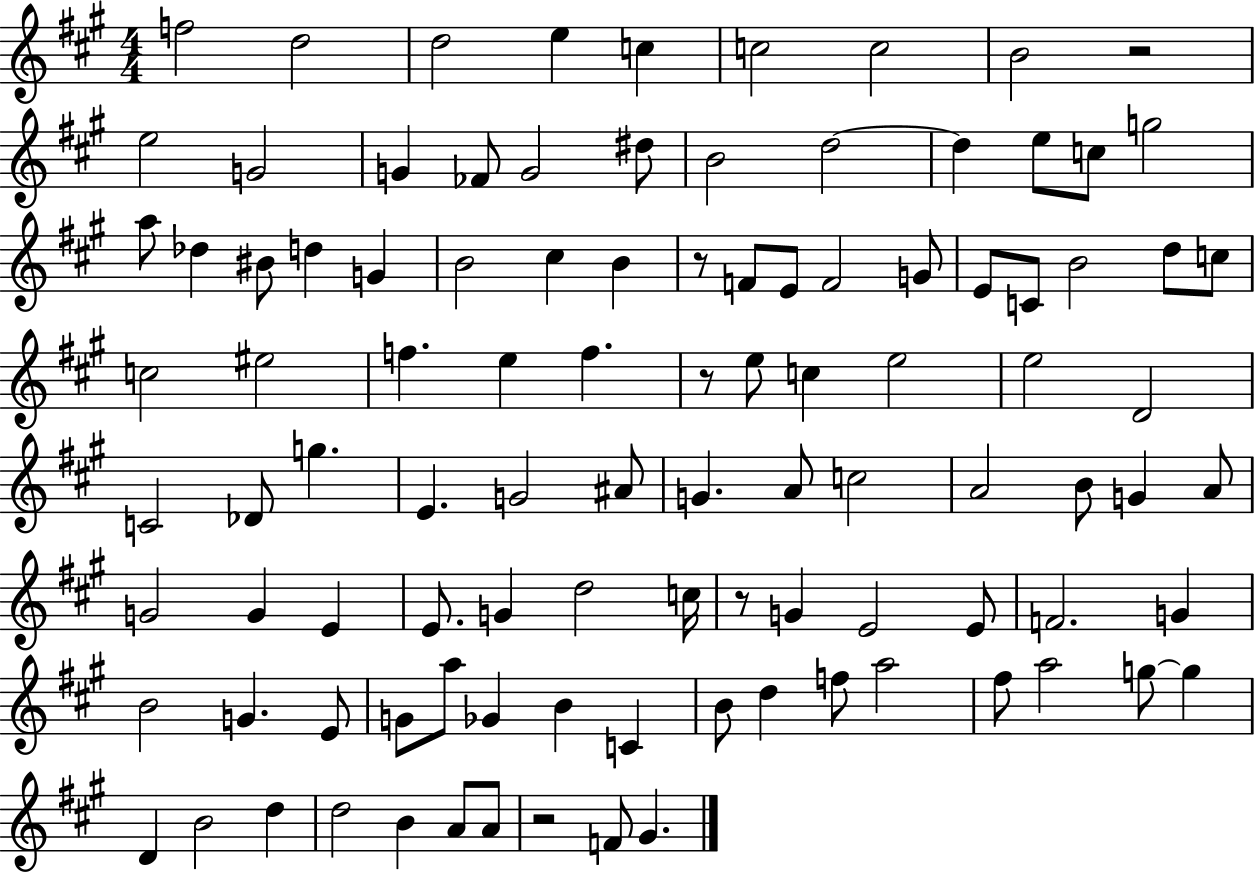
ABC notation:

X:1
T:
M:4/4
L:1/8
K:A
=f4 d4 | d4 e2 =c2 | =c4 =c4 | B4 z4 |
e4 =G4 | =G2 _F =G4 ^d | B4 d4- | d2 e =c =g4 |
a _d2 ^B =d2 =G2 | B4 c2 B2 | z =F E =F4 =G | E =C B4 d =c |
=c4 ^e4 | =f3 e2 =f3 | z e =c2 e4 | e4 D4 |
=C4 _D =g3 | E3 =G4 ^A | =G3 A =c4 | A4 B =G2 A |
=G4 =G2 E2 | E3/2 =G2 d4 =c/2 | z =G2 E4 E | =F6 =G2 |
B4 =G3 E | =G a _G2 B2 =C2 | B d2 =f a4 | f a4 =g- =g2 |
D2 B4 d2 | d4 B2 A A | z4 =F G3 |]